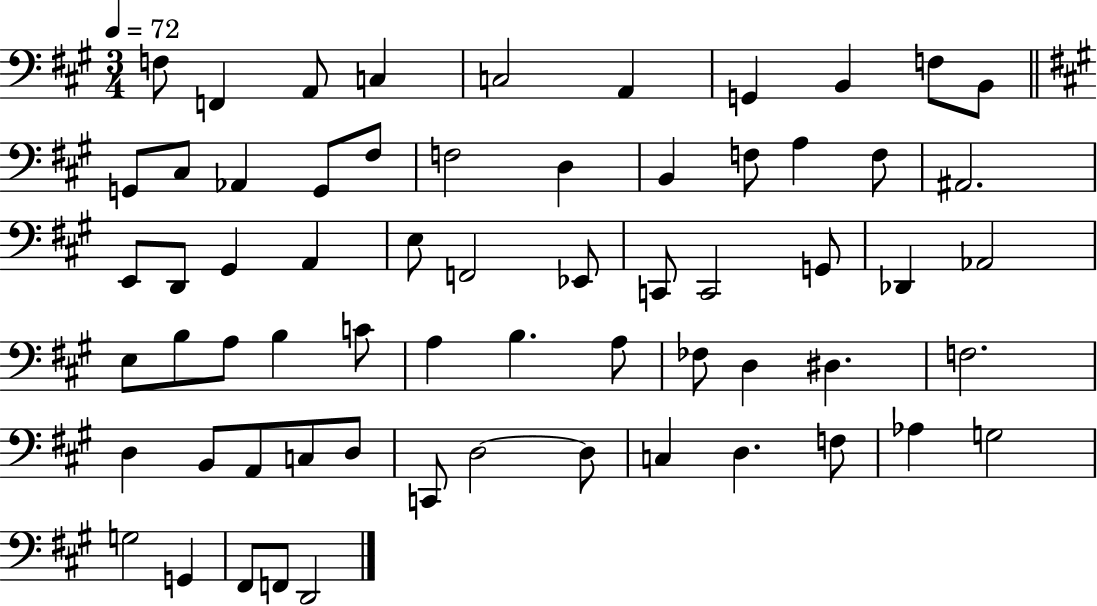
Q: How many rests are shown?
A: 0